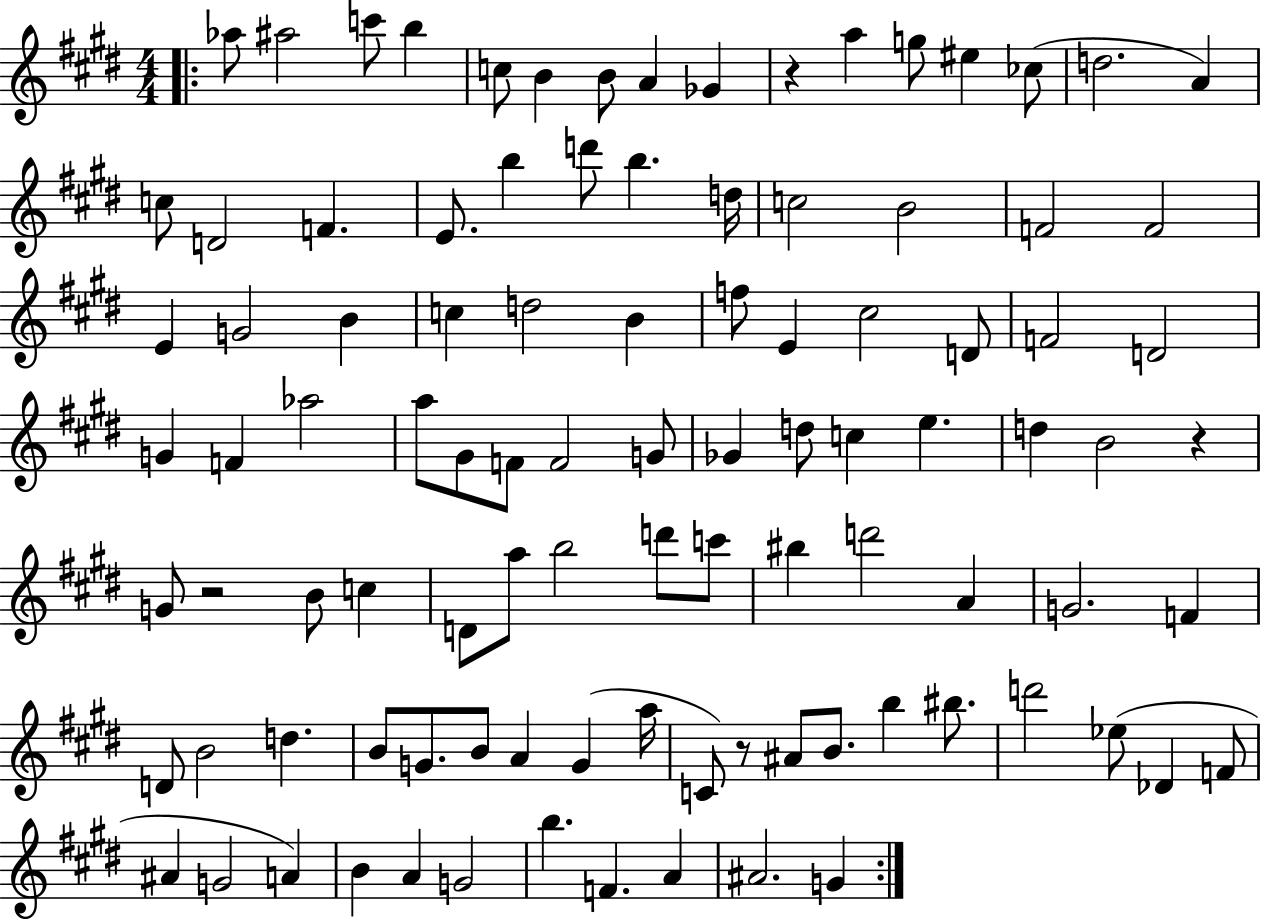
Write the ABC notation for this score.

X:1
T:
M:4/4
L:1/8
K:E
|: _a ^a4 =c' b2 | =c B2 B A2 _G2 | z2 a2 =g ^e2 (_c | =d6 A2) |
=c =D4 =F3 | E3/2 b2 =d' b3 =d/2 | =c4 B4 | =F4 =F4 |
E2 =G4 B2 | =c2 =d4 B2 | =f E2 c4 =D | =F4 =D4 |
=G2 =F2 _a4 | a G =F =F4 =G | _G2 =d =c2 e3 | =d2 B4 z2 |
=G z4 B =c2 | =D a b4 =d' =c' | ^b2 =d'4 A2 | =G6 =F2 |
=D B4 =d3 | B =G3/2 B A2 (=G2 a/2 | =C) z ^A B3/2 b2 ^b3/2 | =d'4 (_e _D2 =F |
^A2 =G4 =A2) | B2 A2 =G4 | b3 =F3 A2 | ^A6 =G2 :|